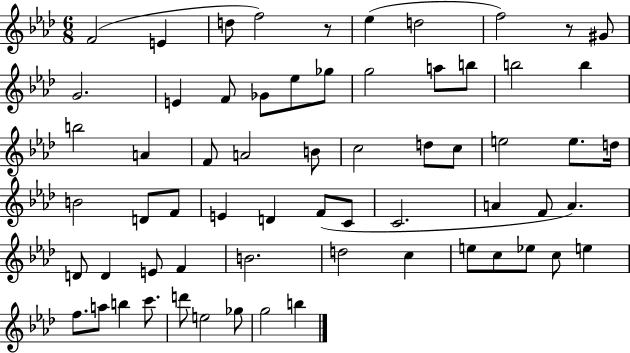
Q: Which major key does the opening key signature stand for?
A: Ab major